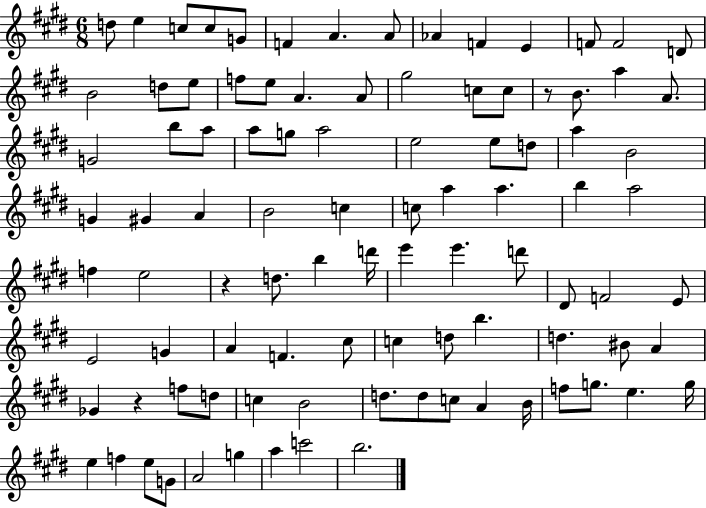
D5/e E5/q C5/e C5/e G4/e F4/q A4/q. A4/e Ab4/q F4/q E4/q F4/e F4/h D4/e B4/h D5/e E5/e F5/e E5/e A4/q. A4/e G#5/h C5/e C5/e R/e B4/e. A5/q A4/e. G4/h B5/e A5/e A5/e G5/e A5/h E5/h E5/e D5/e A5/q B4/h G4/q G#4/q A4/q B4/h C5/q C5/e A5/q A5/q. B5/q A5/h F5/q E5/h R/q D5/e. B5/q D6/s E6/q E6/q. D6/e D#4/e F4/h E4/e E4/h G4/q A4/q F4/q. C#5/e C5/q D5/e B5/q. D5/q. B#4/e A4/q Gb4/q R/q F5/e D5/e C5/q B4/h D5/e. D5/e C5/e A4/q B4/s F5/e G5/e. E5/q. G5/s E5/q F5/q E5/e G4/e A4/h G5/q A5/q C6/h B5/h.